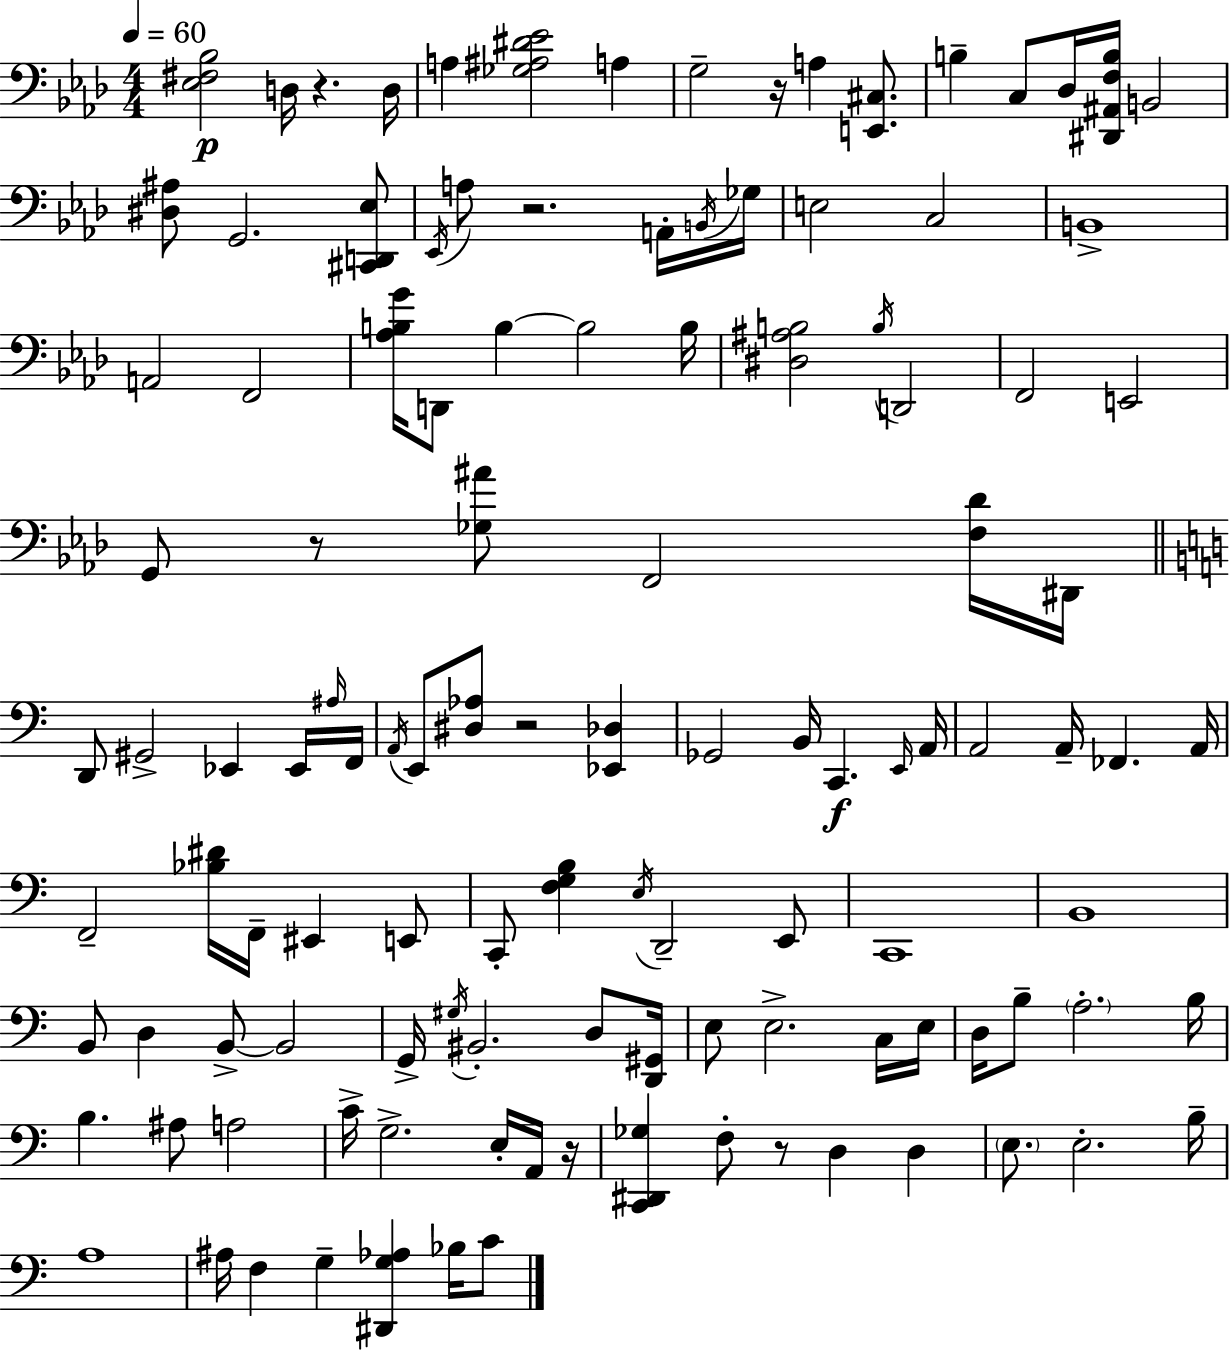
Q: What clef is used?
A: bass